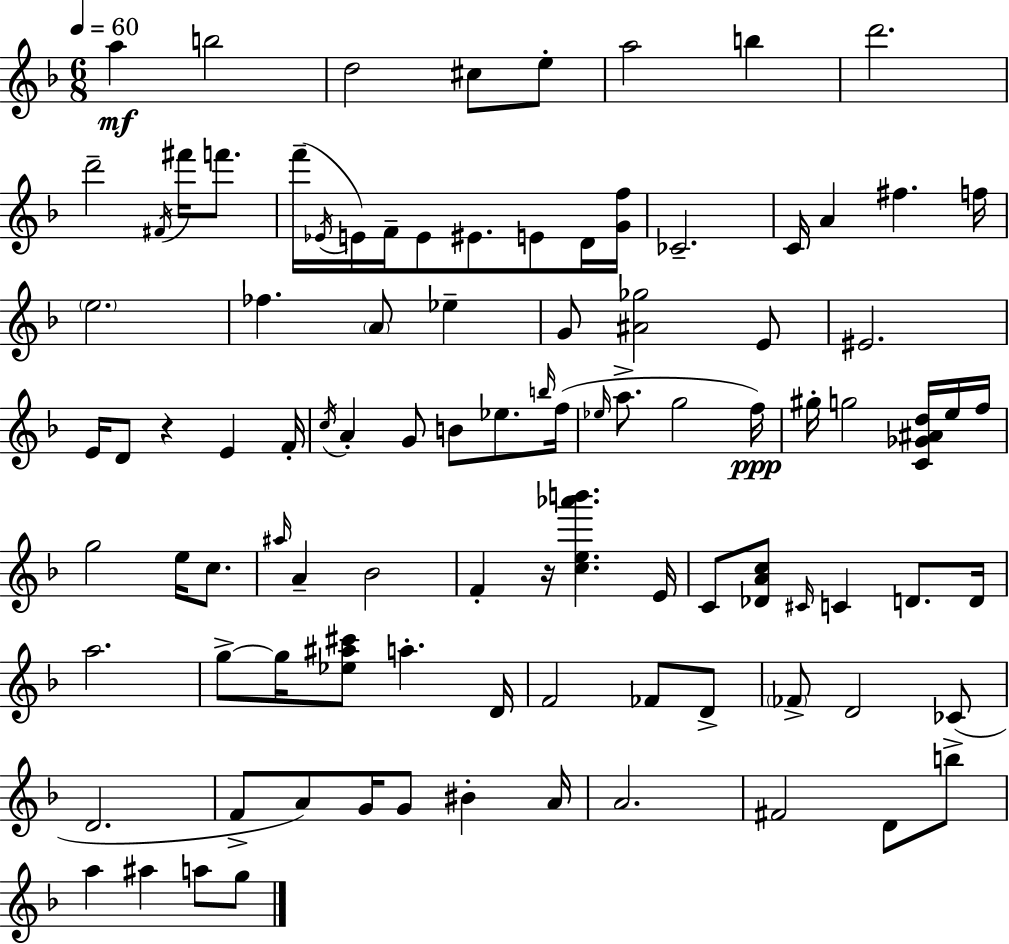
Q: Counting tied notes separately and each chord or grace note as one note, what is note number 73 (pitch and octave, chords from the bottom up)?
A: [Eb5,A#5,C#6]